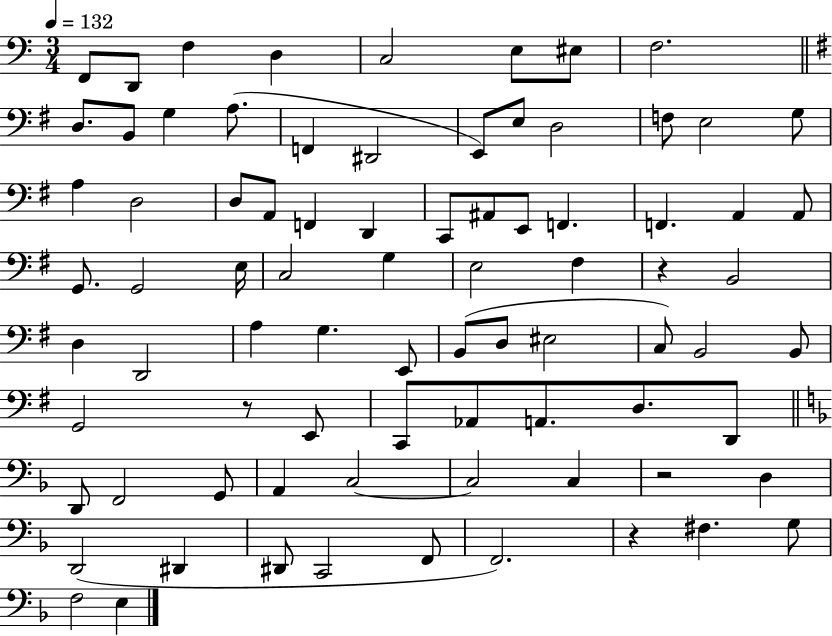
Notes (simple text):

F2/e D2/e F3/q D3/q C3/h E3/e E#3/e F3/h. D3/e. B2/e G3/q A3/e. F2/q D#2/h E2/e E3/e D3/h F3/e E3/h G3/e A3/q D3/h D3/e A2/e F2/q D2/q C2/e A#2/e E2/e F2/q. F2/q. A2/q A2/e G2/e. G2/h E3/s C3/h G3/q E3/h F#3/q R/q B2/h D3/q D2/h A3/q G3/q. E2/e B2/e D3/e E#3/h C3/e B2/h B2/e G2/h R/e E2/e C2/e Ab2/e A2/e. D3/e. D2/e D2/e F2/h G2/e A2/q C3/h C3/h C3/q R/h D3/q D2/h D#2/q D#2/e C2/h F2/e F2/h. R/q F#3/q. G3/e F3/h E3/q